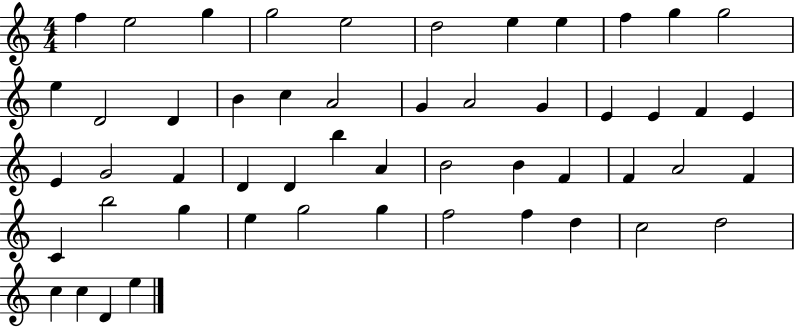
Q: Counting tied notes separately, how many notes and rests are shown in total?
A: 52